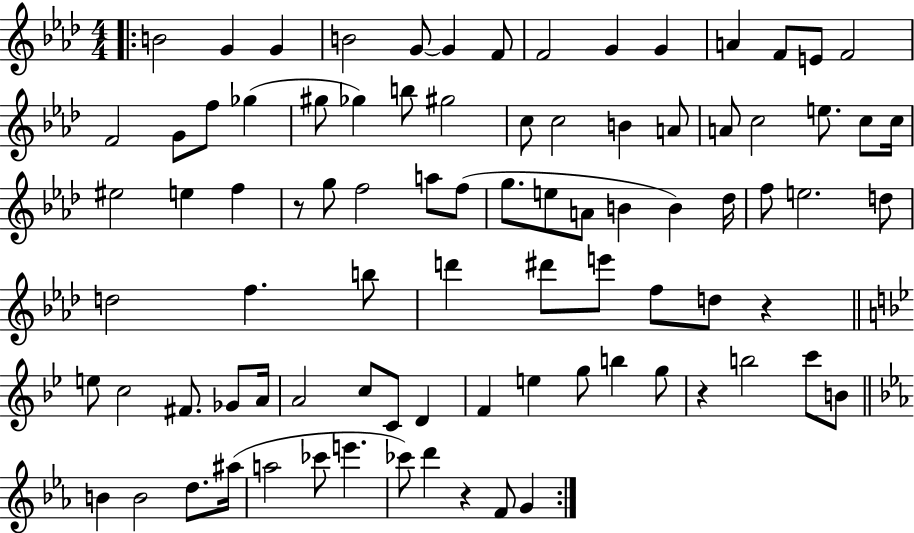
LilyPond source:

{
  \clef treble
  \numericTimeSignature
  \time 4/4
  \key aes \major
  \repeat volta 2 { \bar ".|:" b'2 g'4 g'4 | b'2 g'8~ g'4 f'8 | f'2 g'4 g'4 | a'4 f'8 e'8 f'2 | \break f'2 g'8 f''8 ges''4( | gis''8 ges''4) b''8 gis''2 | c''8 c''2 b'4 a'8 | a'8 c''2 e''8. c''8 c''16 | \break eis''2 e''4 f''4 | r8 g''8 f''2 a''8 f''8( | g''8. e''8 a'8 b'4 b'4) des''16 | f''8 e''2. d''8 | \break d''2 f''4. b''8 | d'''4 dis'''8 e'''8 f''8 d''8 r4 | \bar "||" \break \key g \minor e''8 c''2 fis'8. ges'8 a'16 | a'2 c''8 c'8 d'4 | f'4 e''4 g''8 b''4 g''8 | r4 b''2 c'''8 b'8 | \break \bar "||" \break \key c \minor b'4 b'2 d''8. ais''16( | a''2 ces'''8 e'''4. | ces'''8) d'''4 r4 f'8 g'4 | }
}